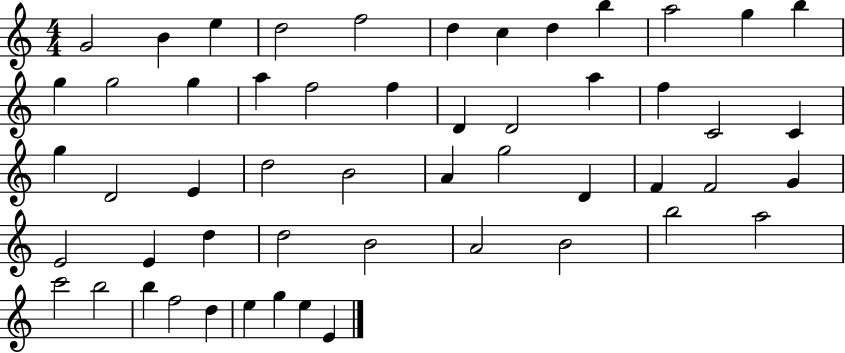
{
  \clef treble
  \numericTimeSignature
  \time 4/4
  \key c \major
  g'2 b'4 e''4 | d''2 f''2 | d''4 c''4 d''4 b''4 | a''2 g''4 b''4 | \break g''4 g''2 g''4 | a''4 f''2 f''4 | d'4 d'2 a''4 | f''4 c'2 c'4 | \break g''4 d'2 e'4 | d''2 b'2 | a'4 g''2 d'4 | f'4 f'2 g'4 | \break e'2 e'4 d''4 | d''2 b'2 | a'2 b'2 | b''2 a''2 | \break c'''2 b''2 | b''4 f''2 d''4 | e''4 g''4 e''4 e'4 | \bar "|."
}